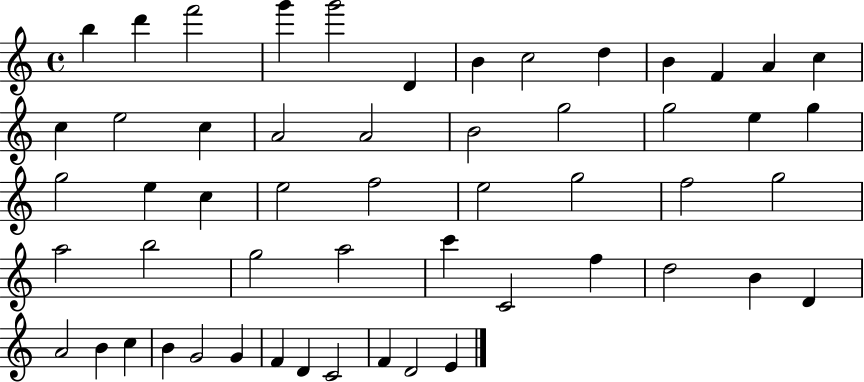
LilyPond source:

{
  \clef treble
  \time 4/4
  \defaultTimeSignature
  \key c \major
  b''4 d'''4 f'''2 | g'''4 g'''2 d'4 | b'4 c''2 d''4 | b'4 f'4 a'4 c''4 | \break c''4 e''2 c''4 | a'2 a'2 | b'2 g''2 | g''2 e''4 g''4 | \break g''2 e''4 c''4 | e''2 f''2 | e''2 g''2 | f''2 g''2 | \break a''2 b''2 | g''2 a''2 | c'''4 c'2 f''4 | d''2 b'4 d'4 | \break a'2 b'4 c''4 | b'4 g'2 g'4 | f'4 d'4 c'2 | f'4 d'2 e'4 | \break \bar "|."
}